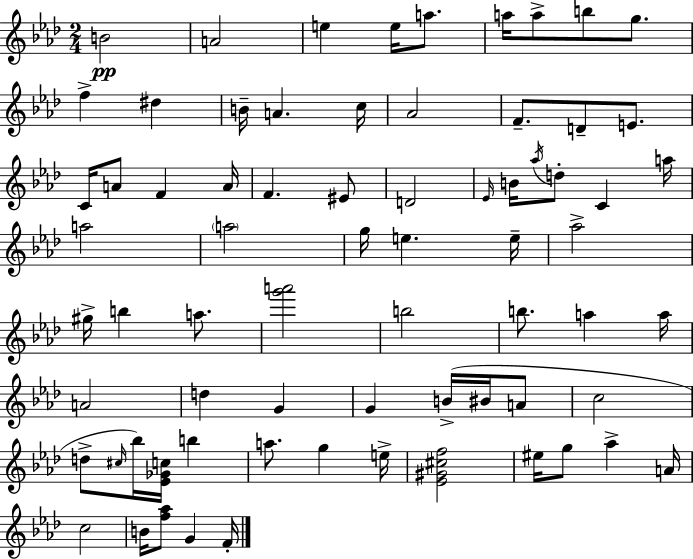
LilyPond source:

{
  \clef treble
  \numericTimeSignature
  \time 2/4
  \key f \minor
  b'2\pp | a'2 | e''4 e''16 a''8. | a''16 a''8-> b''8 g''8. | \break f''4-> dis''4 | b'16-- a'4. c''16 | aes'2 | f'8.-- d'8-- e'8. | \break c'16 a'8 f'4 a'16 | f'4. eis'8 | d'2 | \grace { ees'16 } b'16 \acciaccatura { aes''16 } d''8-. c'4 a''16 | \break a''2 | \parenthesize a''2 | g''16 e''4. e''16-- | aes''2-> | \break gis''16-> b''4 a''8. | <g''' a'''>2 | b''2 | b''8. a''4 a''16 | \break a'2 | d''4 g'4 | g'4 b'16->( bis'16 a'8 | c''2 | \break d''8-> \grace { cis''16 }) bes''16 <ees' ges' c''>16 b''4 | a''8. g''4 e''16-> | <ees' gis' cis'' f''>2 | eis''16 g''8 aes''4-> a'16 | \break c''2 | b'16 <f'' aes''>8 g'4 f'16-. | \bar "|."
}